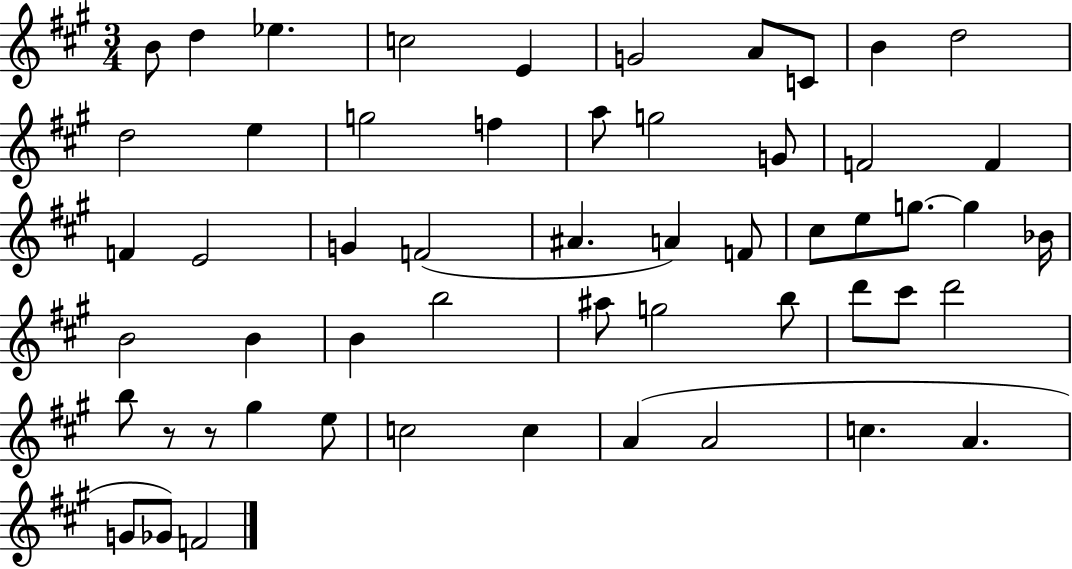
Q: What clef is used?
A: treble